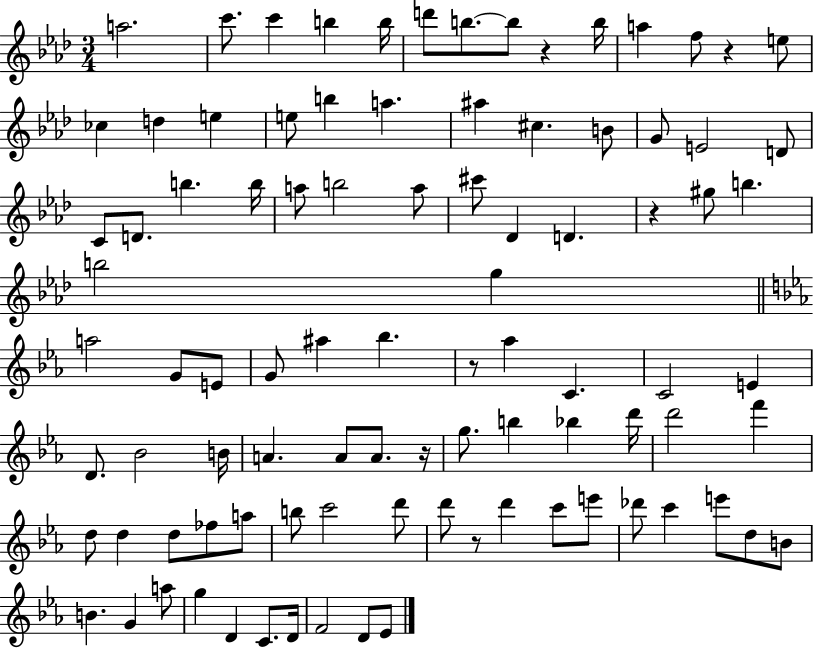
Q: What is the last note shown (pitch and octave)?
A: Eb4